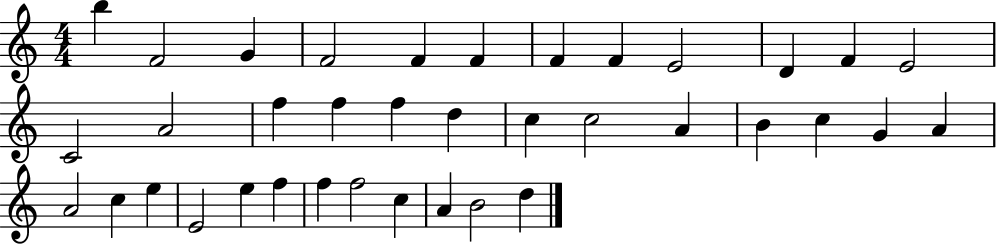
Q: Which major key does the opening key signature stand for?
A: C major